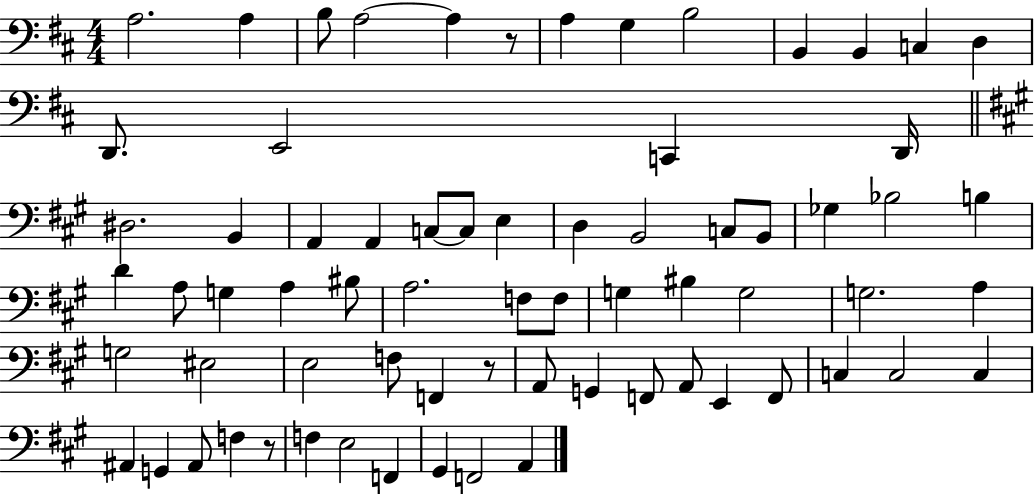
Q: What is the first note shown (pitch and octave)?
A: A3